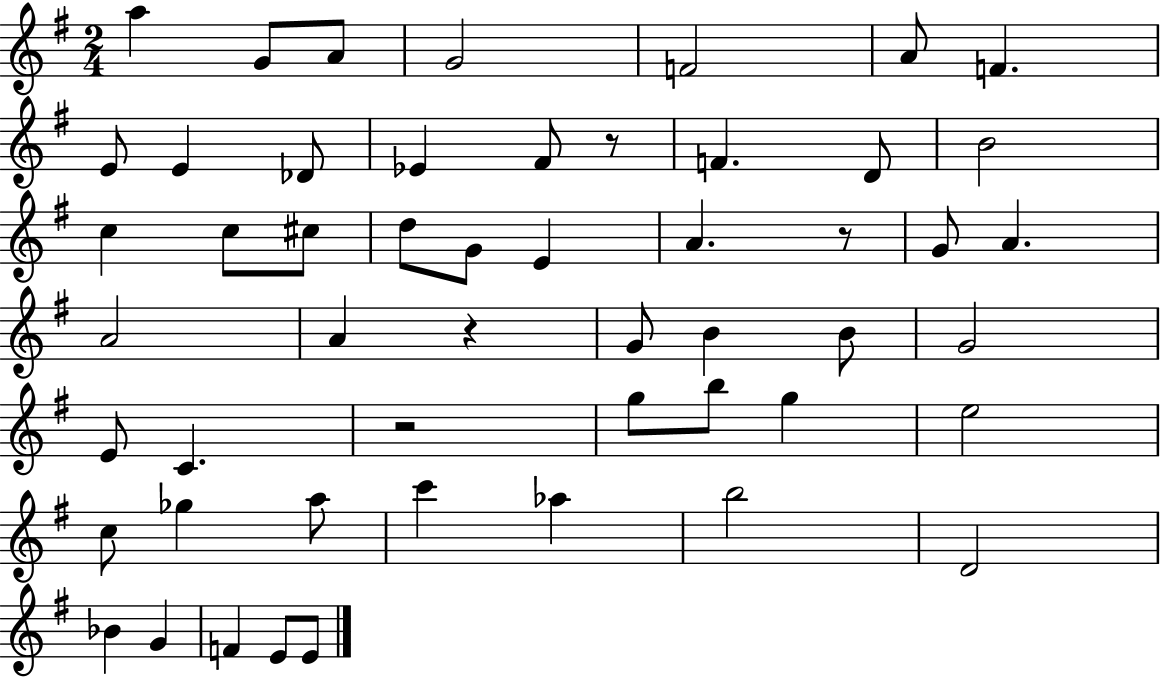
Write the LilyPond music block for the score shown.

{
  \clef treble
  \numericTimeSignature
  \time 2/4
  \key g \major
  a''4 g'8 a'8 | g'2 | f'2 | a'8 f'4. | \break e'8 e'4 des'8 | ees'4 fis'8 r8 | f'4. d'8 | b'2 | \break c''4 c''8 cis''8 | d''8 g'8 e'4 | a'4. r8 | g'8 a'4. | \break a'2 | a'4 r4 | g'8 b'4 b'8 | g'2 | \break e'8 c'4. | r2 | g''8 b''8 g''4 | e''2 | \break c''8 ges''4 a''8 | c'''4 aes''4 | b''2 | d'2 | \break bes'4 g'4 | f'4 e'8 e'8 | \bar "|."
}